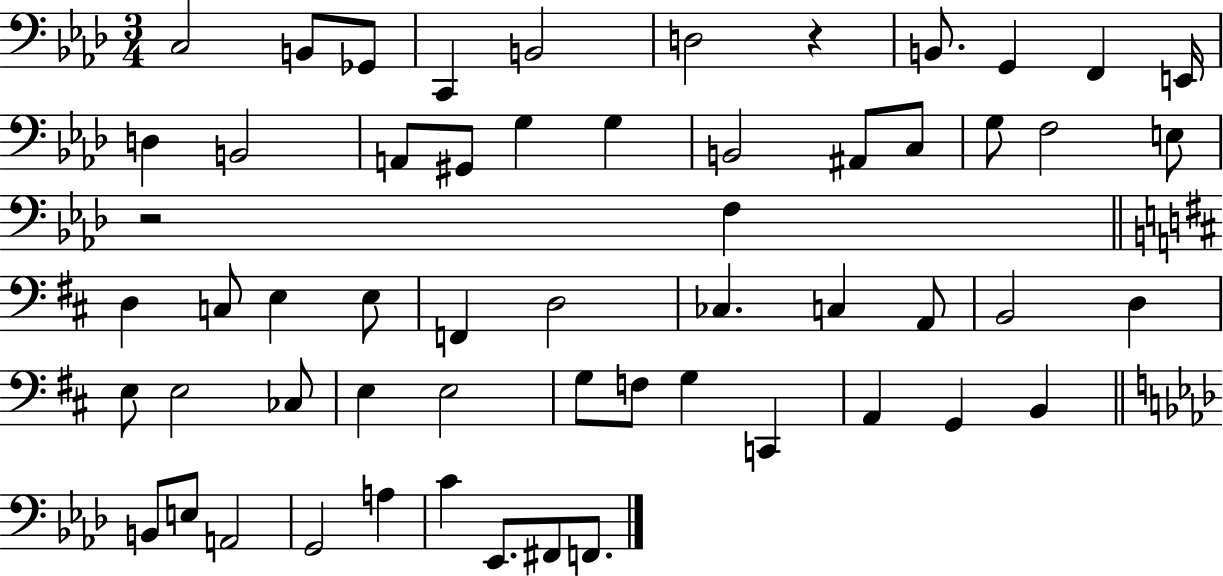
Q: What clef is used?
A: bass